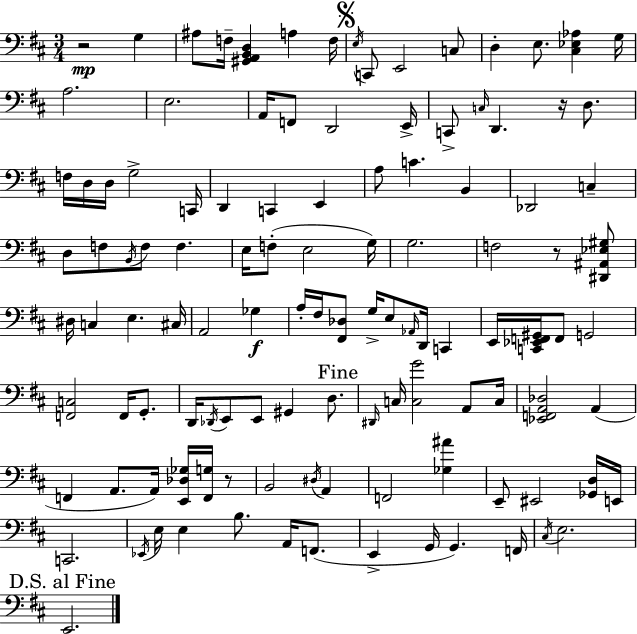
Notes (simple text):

R/h G3/q A#3/e F3/s [G#2,A2,B2,D3]/q A3/q F3/s {E3/s} C2/e E2/h C3/e D3/q E3/e. [C#3,Eb3,Ab3]/q G3/s A3/h. E3/h. A2/s F2/e D2/h E2/s C2/e {C3/s} D2/q. R/s D3/e. F3/s D3/s D3/s G3/h C2/s D2/q C2/q E2/q A3/e C4/q. B2/q Db2/h C3/q D3/e F3/e {B2/s} F3/e F3/q. E3/s F3/e E3/h G3/s G3/h. F3/h R/e [D#2,A#2,Eb3,G#3]/e D#3/s C3/q E3/q. C#3/s A2/h Gb3/q A3/s F#3/s [F#2,Db3]/e G3/s E3/e {Ab2/s} D2/s C2/q E2/s [C2,Eb2,F2,G#2]/s F2/e G2/h [F2,C3]/h F2/s G2/e. D2/s {Db2/s} E2/e E2/e G#2/q D3/e. {D#2/s} C3/s [C3,G4]/h A2/e C3/s [Eb2,F2,A2,Db3]/h A2/q F2/q A2/e. A2/s [E2,Db3,Gb3]/s [F2,G3]/s R/e B2/h {D#3/s} A2/q F2/h [Gb3,A#4]/q E2/e E#2/h [Gb2,D3]/s E2/s C2/h. {Eb2/s} E3/s E3/q B3/e. A2/s F2/e. E2/q G2/s G2/q. F2/s {C#3/s} E3/h. E2/h.